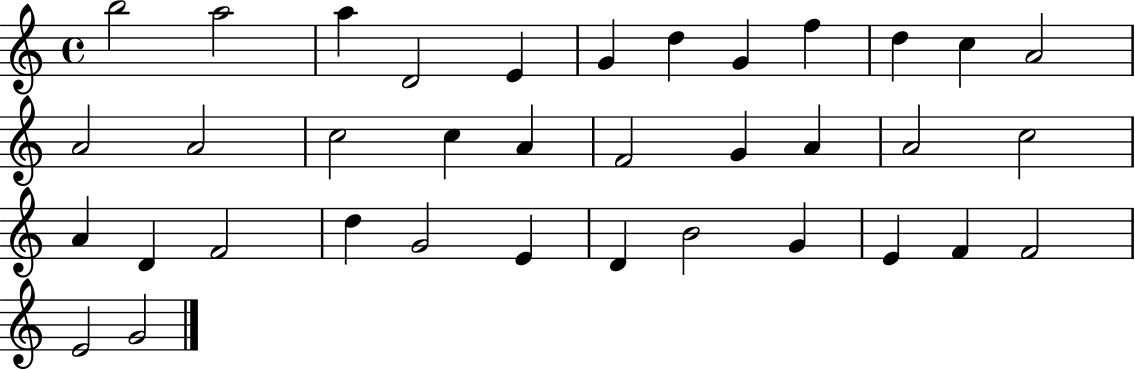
{
  \clef treble
  \time 4/4
  \defaultTimeSignature
  \key c \major
  b''2 a''2 | a''4 d'2 e'4 | g'4 d''4 g'4 f''4 | d''4 c''4 a'2 | \break a'2 a'2 | c''2 c''4 a'4 | f'2 g'4 a'4 | a'2 c''2 | \break a'4 d'4 f'2 | d''4 g'2 e'4 | d'4 b'2 g'4 | e'4 f'4 f'2 | \break e'2 g'2 | \bar "|."
}